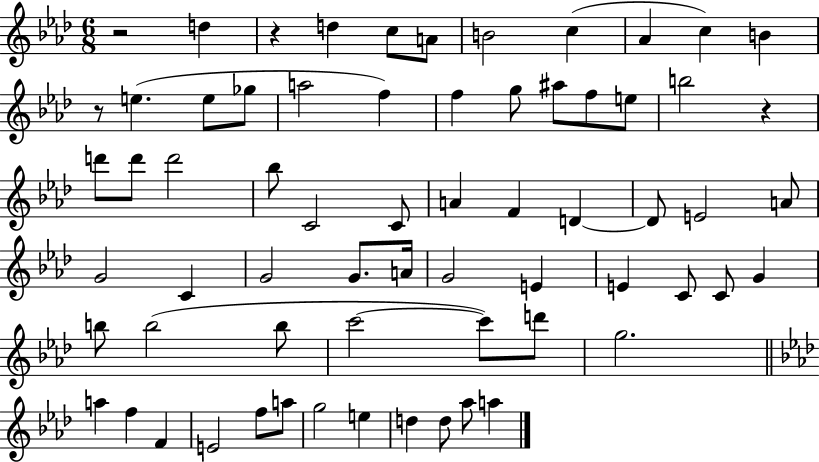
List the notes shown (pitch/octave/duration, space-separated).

R/h D5/q R/q D5/q C5/e A4/e B4/h C5/q Ab4/q C5/q B4/q R/e E5/q. E5/e Gb5/e A5/h F5/q F5/q G5/e A#5/e F5/e E5/e B5/h R/q D6/e D6/e D6/h Bb5/e C4/h C4/e A4/q F4/q D4/q D4/e E4/h A4/e G4/h C4/q G4/h G4/e. A4/s G4/h E4/q E4/q C4/e C4/e G4/q B5/e B5/h B5/e C6/h C6/e D6/e G5/h. A5/q F5/q F4/q E4/h F5/e A5/e G5/h E5/q D5/q D5/e Ab5/e A5/q